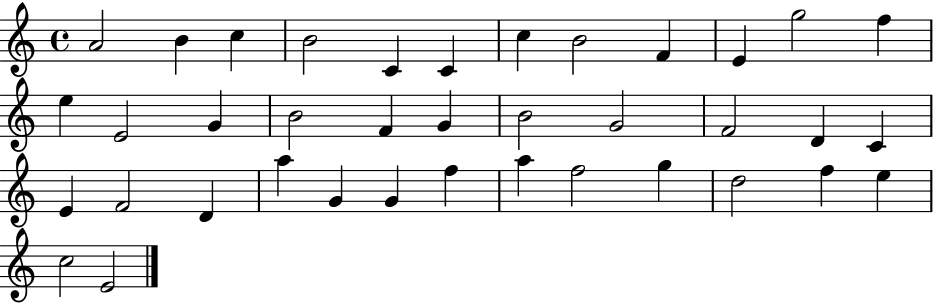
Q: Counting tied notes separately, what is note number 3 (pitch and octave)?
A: C5